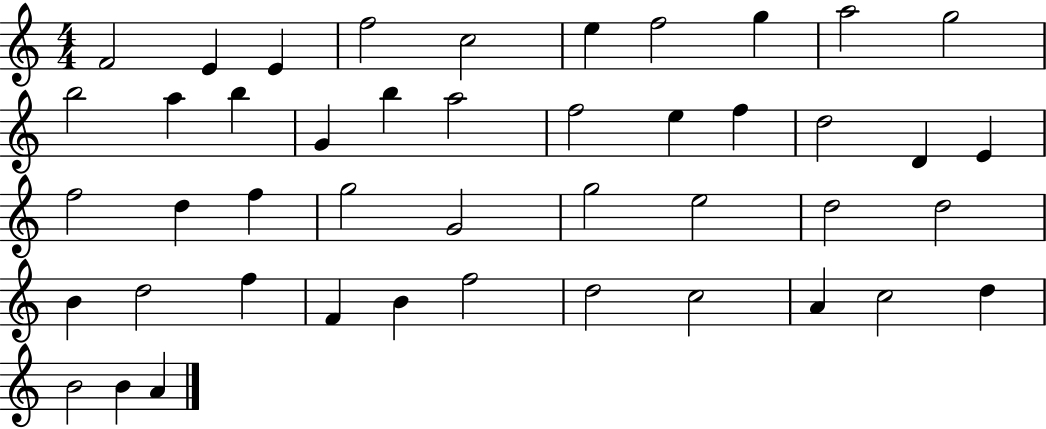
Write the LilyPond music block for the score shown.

{
  \clef treble
  \numericTimeSignature
  \time 4/4
  \key c \major
  f'2 e'4 e'4 | f''2 c''2 | e''4 f''2 g''4 | a''2 g''2 | \break b''2 a''4 b''4 | g'4 b''4 a''2 | f''2 e''4 f''4 | d''2 d'4 e'4 | \break f''2 d''4 f''4 | g''2 g'2 | g''2 e''2 | d''2 d''2 | \break b'4 d''2 f''4 | f'4 b'4 f''2 | d''2 c''2 | a'4 c''2 d''4 | \break b'2 b'4 a'4 | \bar "|."
}